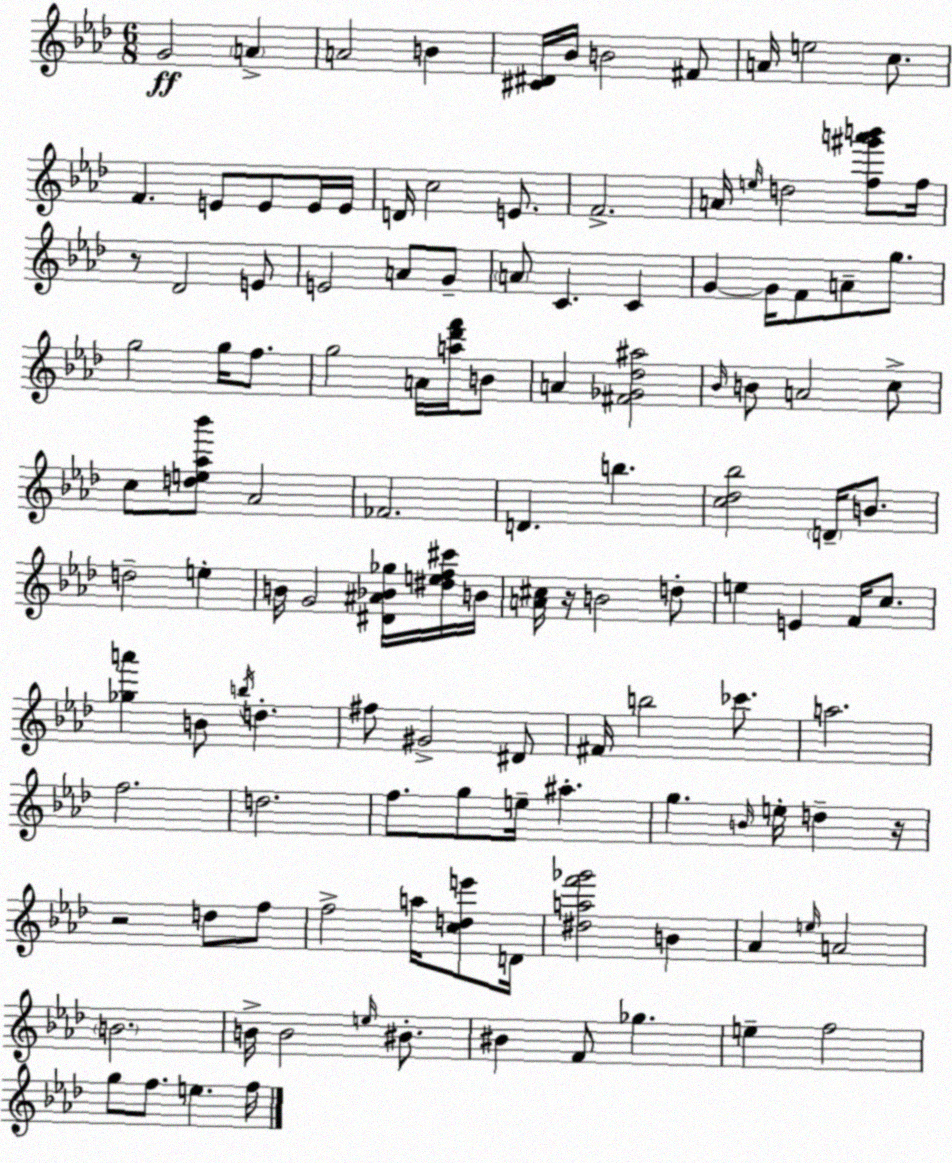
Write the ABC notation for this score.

X:1
T:
M:6/8
L:1/8
K:Ab
!ff!G4 !accent!=A2 | =A4 =B2 | [^C^D]/2 B/2 =B4 ^F | =A/2 =e4 c3/2 |
F3 =E =E =E/2 =E/2 | =D/2 c4 =E3/2 | !accent!F6 | =A/2 {=e/2} =d4 [f^g'=a'=b'] f/2 |
z D4 =E | =E4 =A !tenuto!G | =A C3 C2 | G2- G/2 F !tenuto!=A g3/2 |
g4 g/2 f3/2 | g4 =A/2 [=ad'f']/2 =B | =A2 [^F_Gd^a]4 | {B/2} =B =A4 !accent!c |
c [=d=eab'] A4 | _F6 | =D3 =b3 | [cdb]4 !tenuto!=D/2 =B3/2 |
!tenuto!=d4 .=e2 | =B/2 G4 [^D^A_B_g]/2 [^d=ef^c']/2 =B/2 | [=A^c]/2 z/2 =B4 .=d | =e2 =E2 F/2 c3/2 |
[_g=a']2 =B {/=b/2} .=d3 | ^f !accent!^G4 ^D | ^F/2 =b4 _c'3/2 | =a6 |
f6 | =d6 | f3/2 g !tenuto!=e/2 .^a3 | g3 {=B/2} .=e/2 !tenuto!=d2 z/2 |
z4 =d f | !accent!f4 =a/2 [c=d=e'] =D/2 | [^d=af'_g']4 =B2 | A2 {=e/2} =A4 |
=B6 | !accent!=B/2 =B4 {=e/2} .^B3/2 | ^B2 F _g3 | !tenuto!=e2 f4 |
g f3/2 =e3 f/2 |]